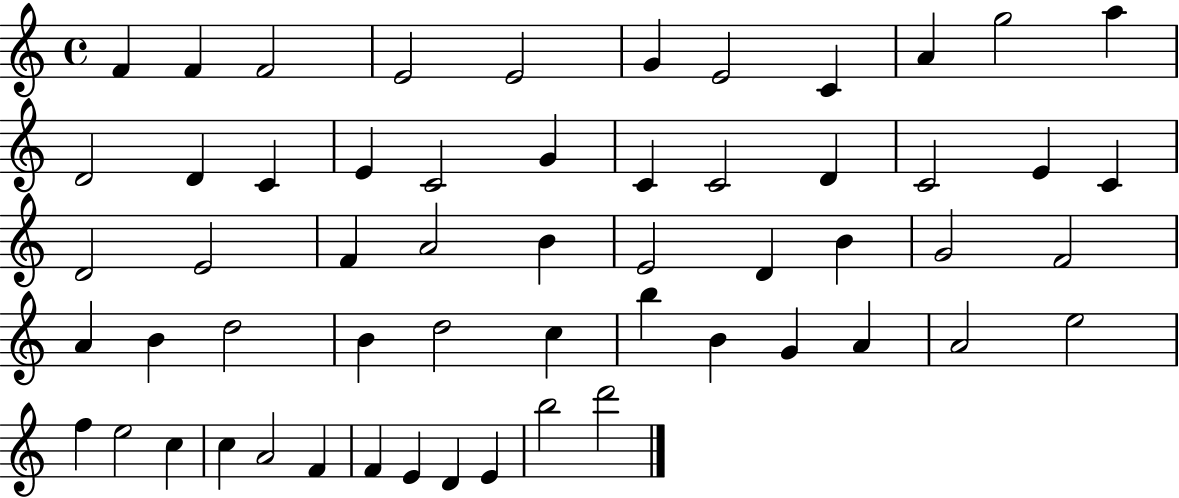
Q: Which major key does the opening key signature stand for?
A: C major